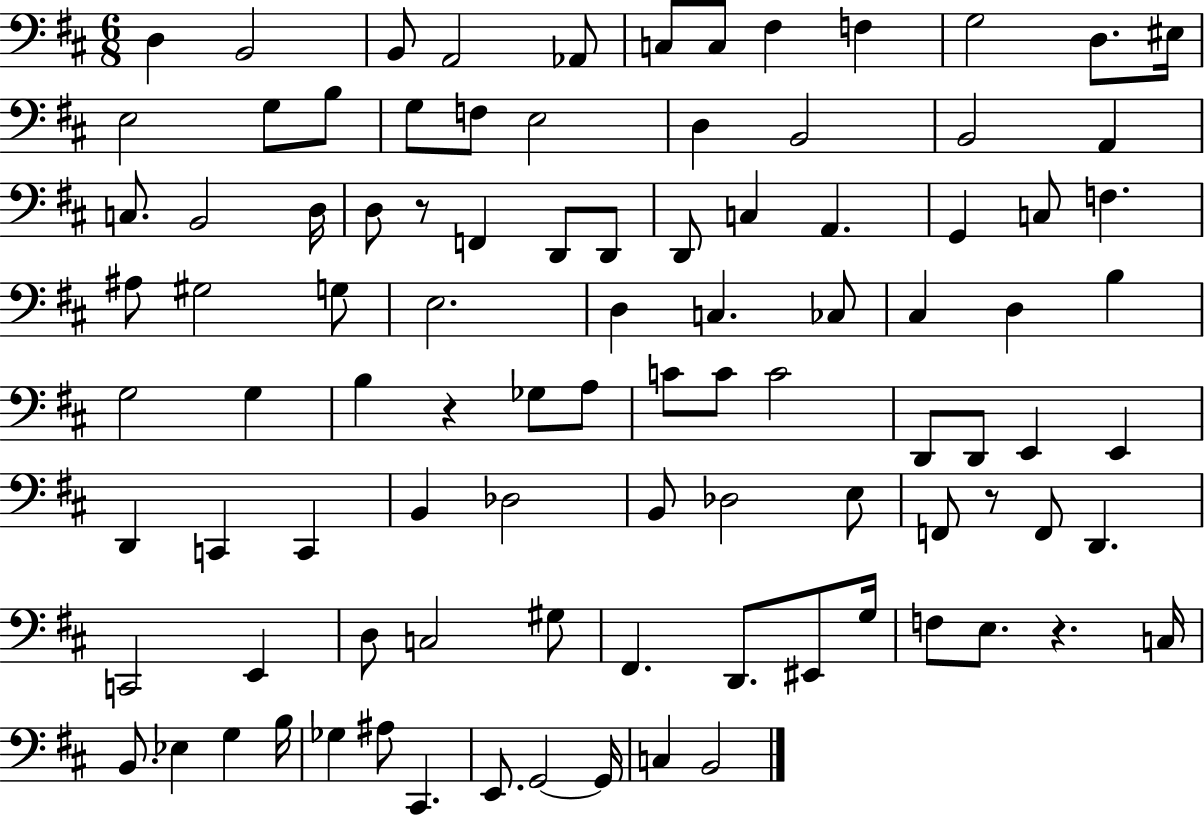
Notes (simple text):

D3/q B2/h B2/e A2/h Ab2/e C3/e C3/e F#3/q F3/q G3/h D3/e. E#3/s E3/h G3/e B3/e G3/e F3/e E3/h D3/q B2/h B2/h A2/q C3/e. B2/h D3/s D3/e R/e F2/q D2/e D2/e D2/e C3/q A2/q. G2/q C3/e F3/q. A#3/e G#3/h G3/e E3/h. D3/q C3/q. Cb3/e C#3/q D3/q B3/q G3/h G3/q B3/q R/q Gb3/e A3/e C4/e C4/e C4/h D2/e D2/e E2/q E2/q D2/q C2/q C2/q B2/q Db3/h B2/e Db3/h E3/e F2/e R/e F2/e D2/q. C2/h E2/q D3/e C3/h G#3/e F#2/q. D2/e. E#2/e G3/s F3/e E3/e. R/q. C3/s B2/e. Eb3/q G3/q B3/s Gb3/q A#3/e C#2/q. E2/e. G2/h G2/s C3/q B2/h